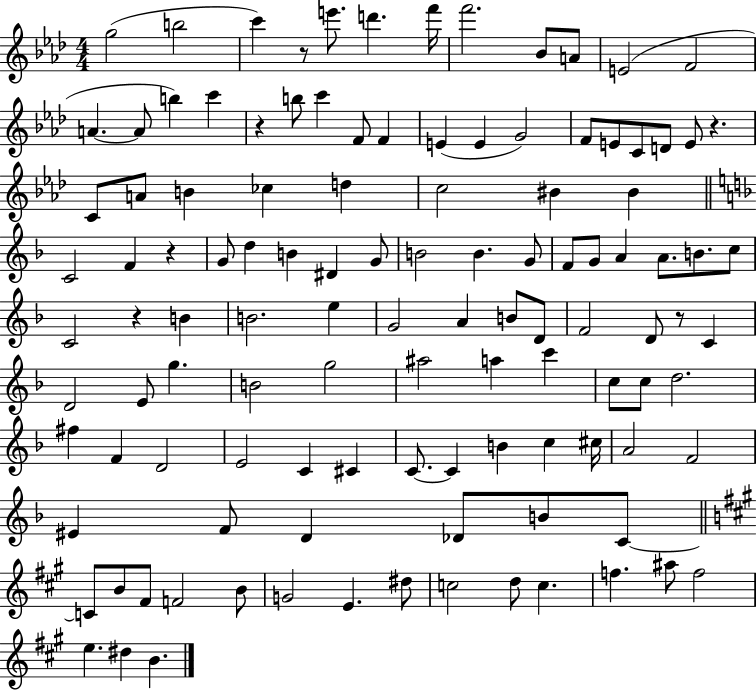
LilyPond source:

{
  \clef treble
  \numericTimeSignature
  \time 4/4
  \key aes \major
  g''2( b''2 | c'''4) r8 e'''8. d'''4. f'''16 | f'''2. bes'8 a'8 | e'2( f'2 | \break a'4.~ a'8 b''4) c'''4 | r4 b''8 c'''4 f'8 f'4 | e'4( e'4 g'2) | f'8 e'8 c'8 d'8 e'8 r4. | \break c'8 a'8 b'4 ces''4 d''4 | c''2 bis'4 bis'4 | \bar "||" \break \key f \major c'2 f'4 r4 | g'8 d''4 b'4 dis'4 g'8 | b'2 b'4. g'8 | f'8 g'8 a'4 a'8. b'8. c''8 | \break c'2 r4 b'4 | b'2. e''4 | g'2 a'4 b'8 d'8 | f'2 d'8 r8 c'4 | \break d'2 e'8 g''4. | b'2 g''2 | ais''2 a''4 c'''4 | c''8 c''8 d''2. | \break fis''4 f'4 d'2 | e'2 c'4 cis'4 | c'8.~ c'4 b'4 c''4 cis''16 | a'2 f'2 | \break eis'4 f'8 d'4 des'8 b'8 c'8~ | \bar "||" \break \key a \major c'8 b'8 fis'8 f'2 b'8 | g'2 e'4. dis''8 | c''2 d''8 c''4. | f''4. ais''8 f''2 | \break e''4. dis''4 b'4. | \bar "|."
}